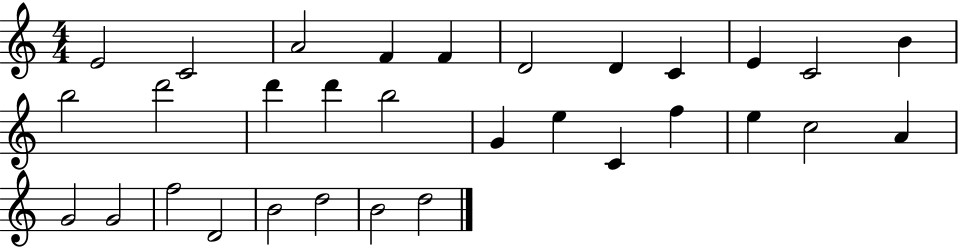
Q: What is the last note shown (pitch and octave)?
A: D5